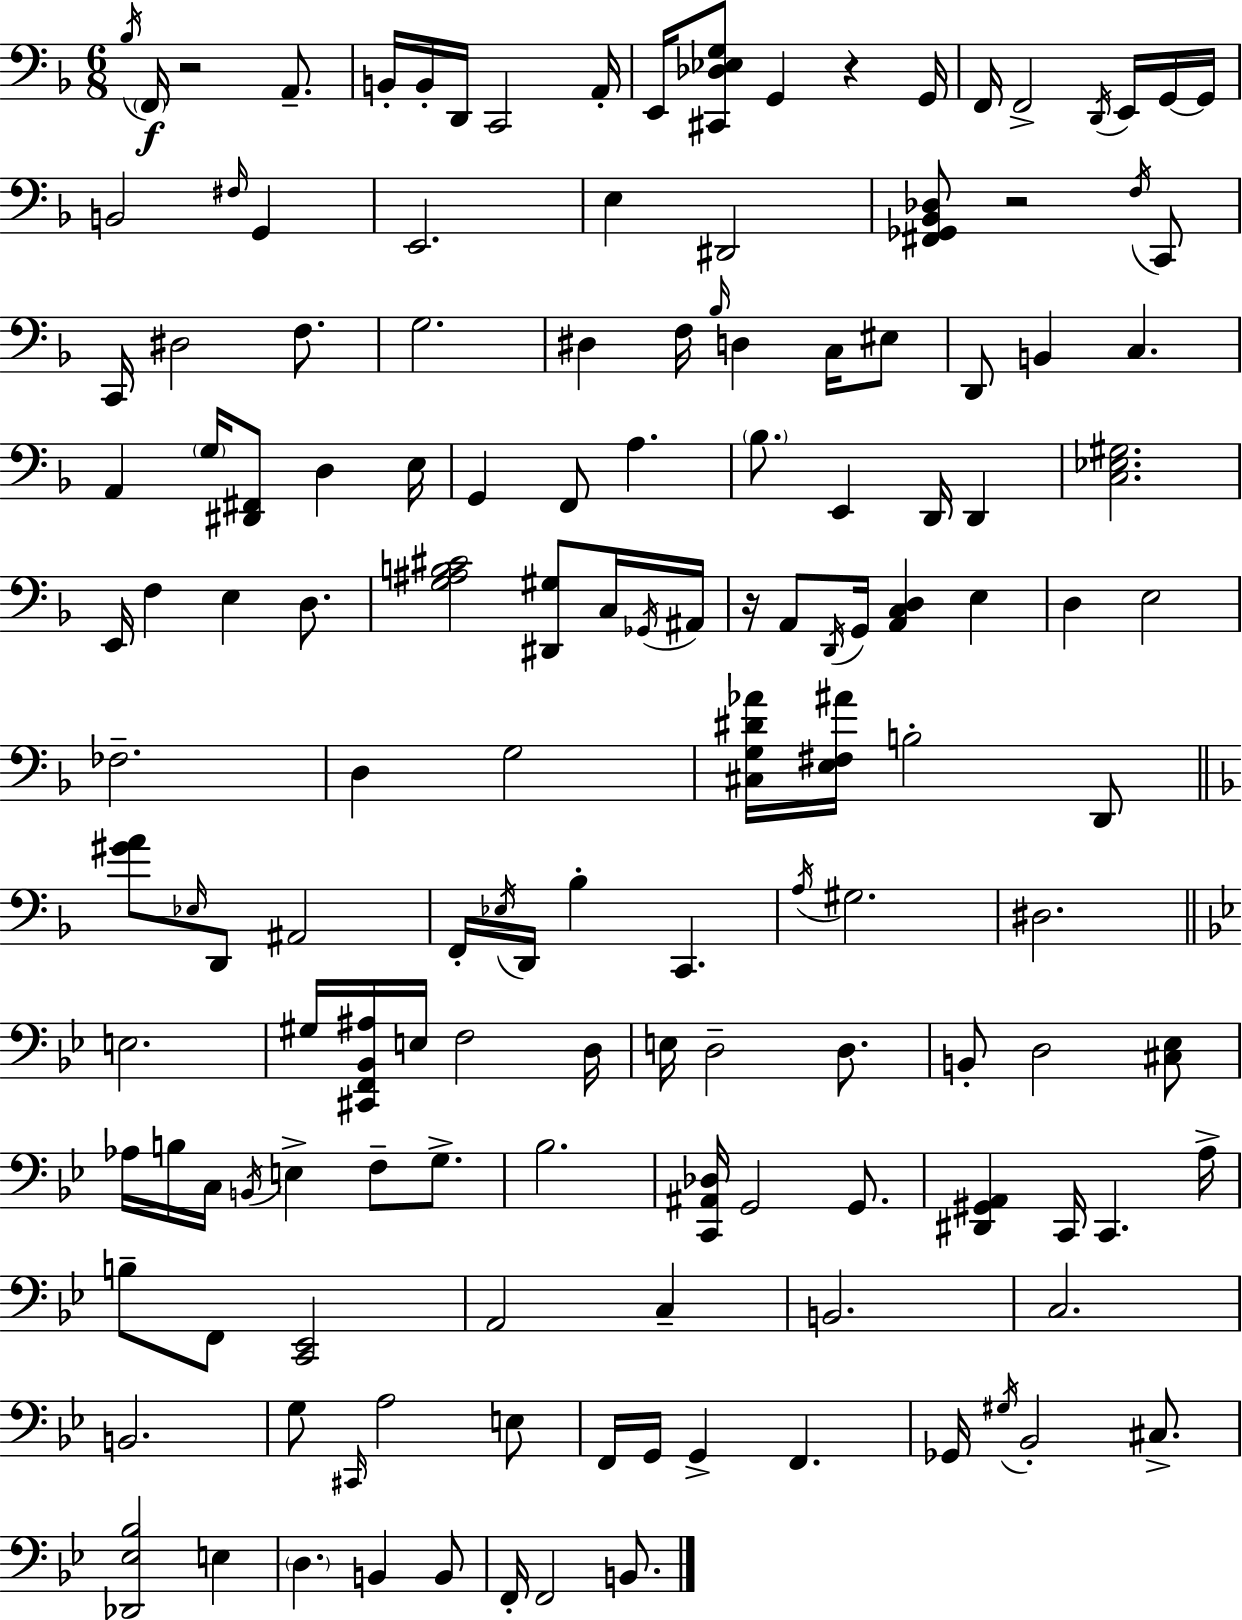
{
  \clef bass
  \numericTimeSignature
  \time 6/8
  \key d \minor
  \acciaccatura { bes16 }\f \parenthesize f,16 r2 a,8.-- | b,16-. b,16-. d,16 c,2 a,16-. | e,16 <cis, des ees g>8 g,4 r4 g,16 | f,16 f,2-> \acciaccatura { d,16 } e,16 g,16~ g,16 | \break b,2 \grace { fis16 } g,4 | e,2. | e4 dis,2 | <fis, ges, bes, des>8 r2 \acciaccatura { f16 } c,8 | \break c,16 dis2 f8. | g2. | dis4 f16 \grace { bes16 } d4 c16 eis8 | d,8 b,4 c4. | \break a,4 \parenthesize g16 <dis, fis,>8 d4 e16 | g,4 f,8 a4. | \parenthesize bes8. e,4 d,16 d,4 | <c ees gis>2. | \break e,16 f4 e4 d8. | <g ais b cis'>2 <dis, gis>8 c16 \acciaccatura { ges,16 } ais,16 | r16 a,8 \acciaccatura { d,16 } g,16 <a, c d>4 e4 | d4 e2 | \break fes2.-- | d4 g2 | <cis g dis' aes'>16 <e fis ais'>16 b2-. d,8 | \bar "||" \break \key f \major <gis' a'>8 \grace { ees16 } d,8 ais,2 | f,16-. \acciaccatura { ees16 } d,16 bes4-. c,4. | \acciaccatura { a16 } gis2. | dis2. | \break \bar "||" \break \key bes \major e2. | gis16 <cis, f, bes, ais>16 e16 f2 d16 | e16 d2-- d8. | b,8-. d2 <cis ees>8 | \break aes16 b16 c16 \acciaccatura { b,16 } e4-> f8-- g8.-> | bes2. | <c, ais, des>16 g,2 g,8. | <dis, gis, a,>4 c,16 c,4. a16-> | \break b8-- f,8 <c, ees,>2 | a,2 c4-- | b,2. | c2. | \break b,2. | g8 \grace { cis,16 } a2 e8 | f,16 g,16 g,4-> f,4. | ges,16 \acciaccatura { gis16 } bes,2-. cis8.-> | \break <des, ees bes>2 e4 | \parenthesize d4. b,4 b,8 | f,16-. f,2 b,8. | \bar "|."
}